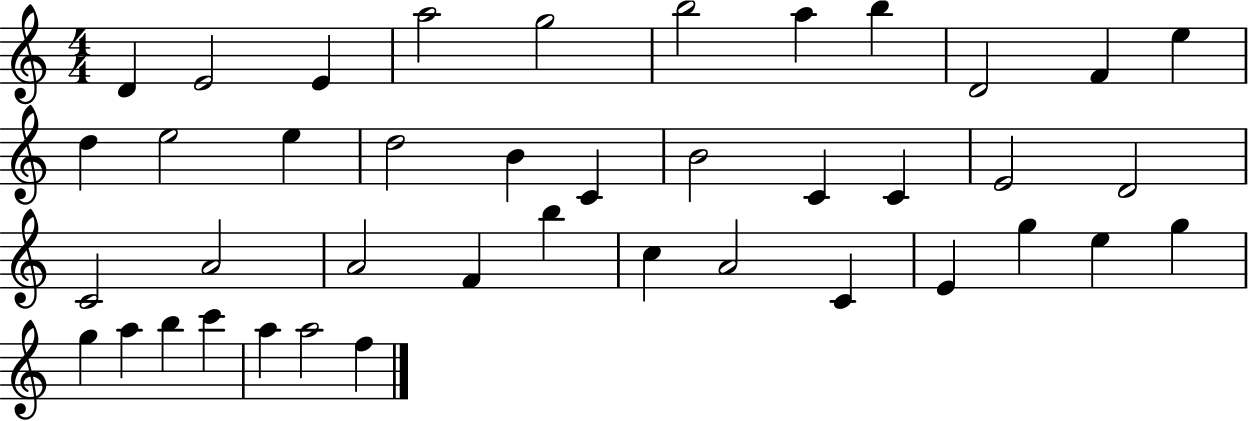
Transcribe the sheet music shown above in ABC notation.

X:1
T:
M:4/4
L:1/8
K:C
D2 E4 E2 | a4 g4 | b4 a2 b2 | D4 F2 e2 |
d2 e4 e2 | d4 B2 C2 | B4 C2 C2 | E4 D4 |
C4 A4 | A4 F2 b2 | c2 A4 C2 | E2 g2 e2 g2 |
g2 a2 b2 c'2 | a2 a4 f2 |]